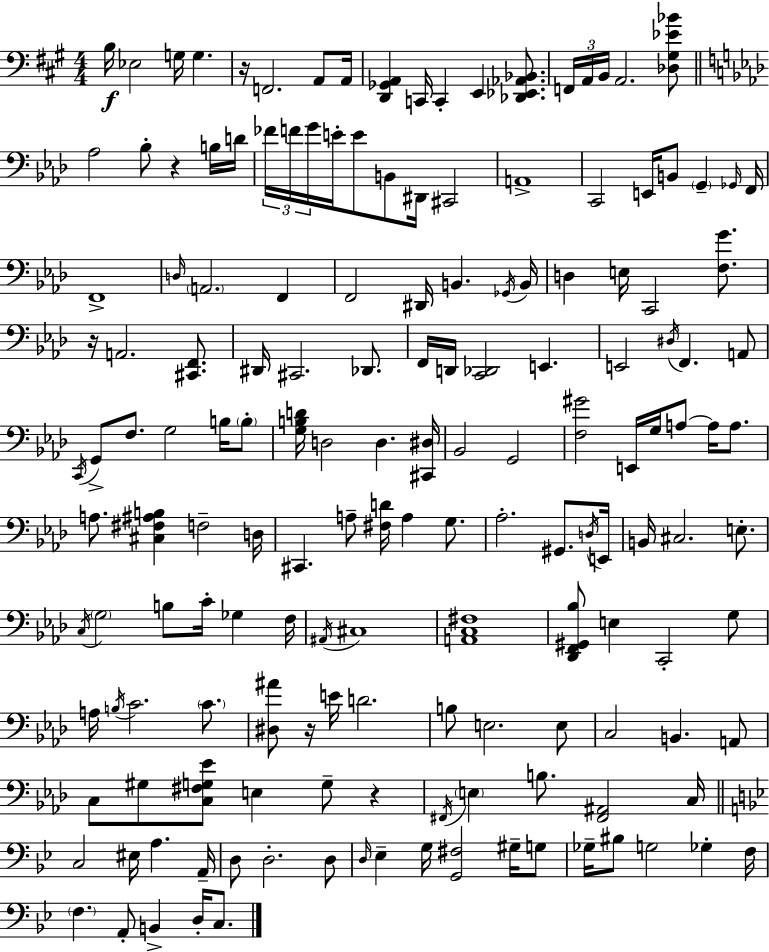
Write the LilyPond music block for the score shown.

{
  \clef bass
  \numericTimeSignature
  \time 4/4
  \key a \major
  b16\f ees2 g16 g4. | r16 f,2. a,8 a,16 | <d, ges, a,>4 c,16 c,4-. e,4 <des, ees, aes, bes,>8. | \tuplet 3/2 { f,16 a,16 b,16 } a,2. <des gis ees' bes'>8 | \break \bar "||" \break \key f \minor aes2 bes8-. r4 b16 d'16 | \tuplet 3/2 { fes'16 f'16 g'16 } e'16-. e'8 b,8 dis,16 cis,2 | a,1-> | c,2 e,16 b,8 \parenthesize g,4-- \grace { ges,16 } f,16 | \break f,1-> | \grace { d16 } \parenthesize a,2. f,4 | f,2 dis,16 b,4. \acciaccatura { ges,16 } b,16 | d4 e16 c,2 <f g'>8. | \break r16 a,2. <cis, f,>8. | dis,16 cis,2. des,8. | f,16 d,16 <c, des,>2 e,4. | e,2 \acciaccatura { dis16 } f,4. a,8 | \break \acciaccatura { c,16 } g,8-> f8. g2 b16 \parenthesize b8-. | <g b d'>16 d2 d4. <cis, dis>16 | bes,2 g,2 | <f gis'>2 e,16 g16 a8~ a16 a8. | \break a8. <cis fis ais b>4 f2-- d16 | cis,4. a8-- <fis d'>16 a4 g8. | aes2.-. gis,8. \acciaccatura { d16 } e,16 | b,16 cis2. e8.-. | \break \acciaccatura { c16 } \parenthesize g2 b8 c'16-. ges4 f16 | \acciaccatura { ais,16 } cis1 | <a, c fis>1 | <des, f, gis, bes>8 e4 c,2-. g8 | \break a16 \acciaccatura { b16 } c'2. \parenthesize c'8. | <dis ais'>8 r16 e'16 d'2. | b8 e2. e8 | c2 b,4. a,8 | \break c8 gis8 <c fis g ees'>8 e4 g8-- r4 | \acciaccatura { fis,16 } \parenthesize e4 b8. <fis, ais,>2 c16 | \bar "||" \break \key bes \major c2 eis16 a4. a,16-- | d8 d2.-. d8 | \grace { d16 } ees4-- g16 <g, fis>2 gis16-- g8 | ges16-- bis8 g2 ges4-. f16 | \break \parenthesize f4. a,8-. b,4-> d16-. c8. | \bar "|."
}